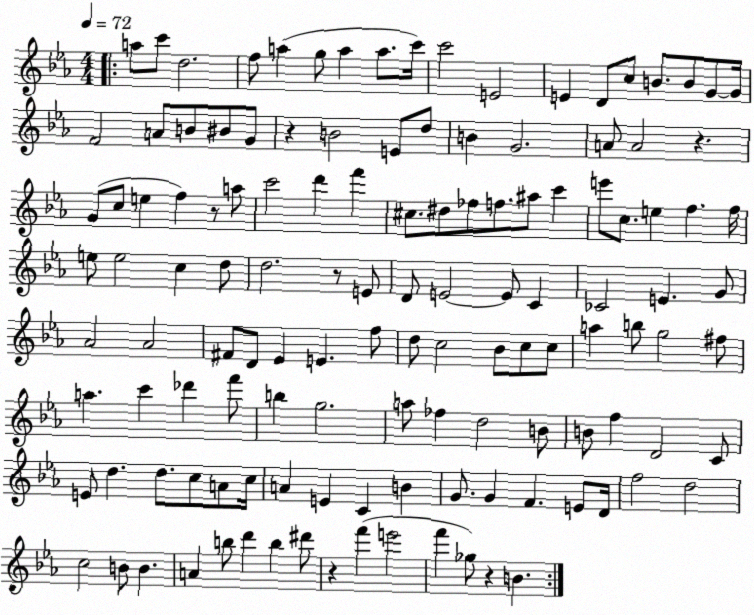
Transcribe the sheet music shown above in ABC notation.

X:1
T:
M:4/4
L:1/8
Q:1/4=72
K:Eb
|: =a c' d6 | f (=a2 g =a2 =a3/2 c'/2) | c'4 =E4 | =E2 D c =B3/2 =B G- G/2 |
F4 =A =B ^B G | z2 =B4 =E d | =B2 G6 | =A =A4 z3 |
(G c =e2 f2) z =a | c'4 d'2 f'2 | ^c3/2 ^d _f =f3/2 ^a =c'2 | =e' c3/2 =e2 f3 f/2 |
=e =e4 c2 d | d6 z =E | D =E4- =E C2 | _C4 =E3 G |
A4 A4 | ^F D E2 =E3 =f | d c4 B c c | =a2 =b g4 ^f |
=a3 c'2 _d'2 f' | =b2 g6 | =a _f2 d4 =B | =B f2 D4 C |
=E d3 d3/2 c =A c/2 | =A2 =E2 C2 =B2 | G3/2 G2 F3 =E D/2 | f4 d4 |
c4 =B =B3 | =A2 =b d'2 =b2 ^d' | z2 (f'2 =e'4 | f'2 _g) z2 =B3 :|